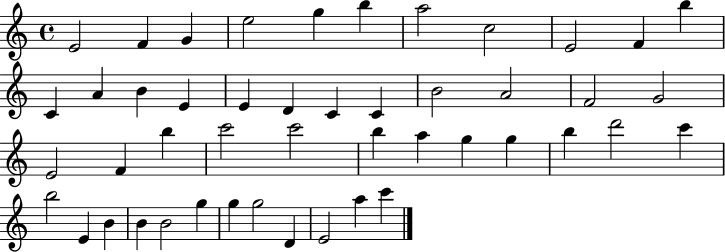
X:1
T:
M:C
L:1/8
K:C
E4 F2 G2 | e4 g2 b2 | a4 c4 | E4 F2 b2 |
C2 A2 B2 E2 | E2 D2 C2 C2 | B4 A4 | F4 G4 |
E4 F2 b2 | c'4 c'4 | b2 a2 g2 g2 | b2 d'4 c'2 |
b4 E2 B2 | B2 B4 g2 | g2 g4 D2 | E4 a2 c'2 |]